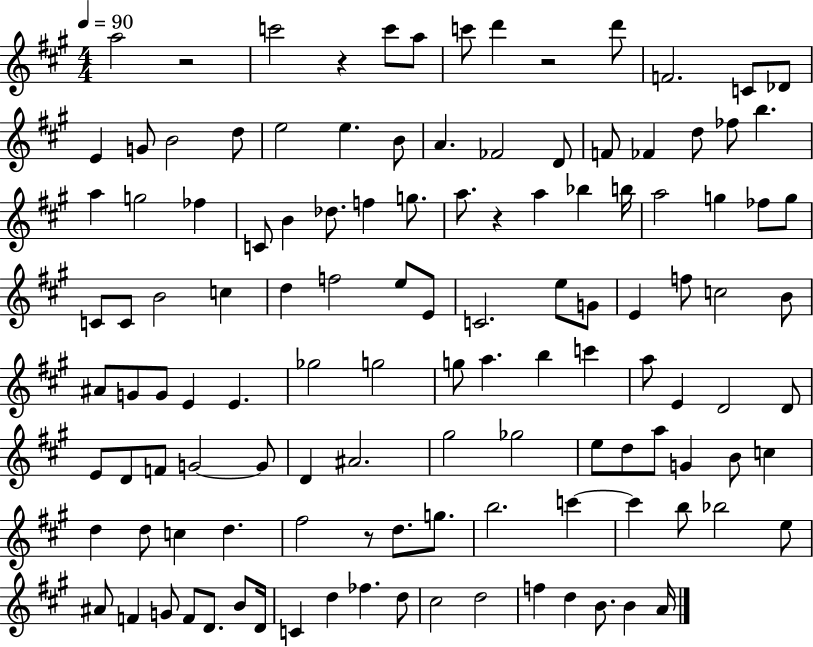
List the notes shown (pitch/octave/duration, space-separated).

A5/h R/h C6/h R/q C6/e A5/e C6/e D6/q R/h D6/e F4/h. C4/e Db4/e E4/q G4/e B4/h D5/e E5/h E5/q. B4/e A4/q. Fb4/h D4/e F4/e Fb4/q D5/e Fb5/e B5/q. A5/q G5/h Fb5/q C4/e B4/q Db5/e. F5/q G5/e. A5/e. R/q A5/q Bb5/q B5/s A5/h G5/q Fb5/e G5/e C4/e C4/e B4/h C5/q D5/q F5/h E5/e E4/e C4/h. E5/e G4/e E4/q F5/e C5/h B4/e A#4/e G4/e G4/e E4/q E4/q. Gb5/h G5/h G5/e A5/q. B5/q C6/q A5/e E4/q D4/h D4/e E4/e D4/e F4/e G4/h G4/e D4/q A#4/h. G#5/h Gb5/h E5/e D5/e A5/e G4/q B4/e C5/q D5/q D5/e C5/q D5/q. F#5/h R/e D5/e. G5/e. B5/h. C6/q C6/q B5/e Bb5/h E5/e A#4/e F4/q G4/e F4/e D4/e. B4/e D4/s C4/q D5/q Fb5/q. D5/e C#5/h D5/h F5/q D5/q B4/e. B4/q A4/s